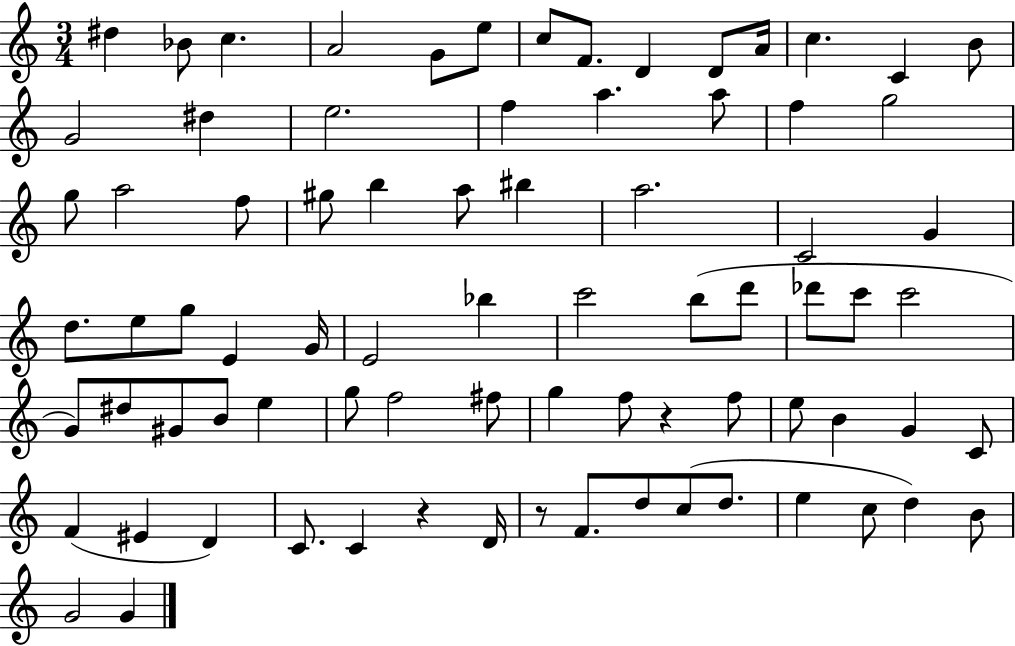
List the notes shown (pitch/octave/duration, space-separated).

D#5/q Bb4/e C5/q. A4/h G4/e E5/e C5/e F4/e. D4/q D4/e A4/s C5/q. C4/q B4/e G4/h D#5/q E5/h. F5/q A5/q. A5/e F5/q G5/h G5/e A5/h F5/e G#5/e B5/q A5/e B#5/q A5/h. C4/h G4/q D5/e. E5/e G5/e E4/q G4/s E4/h Bb5/q C6/h B5/e D6/e Db6/e C6/e C6/h G4/e D#5/e G#4/e B4/e E5/q G5/e F5/h F#5/e G5/q F5/e R/q F5/e E5/e B4/q G4/q C4/e F4/q E#4/q D4/q C4/e. C4/q R/q D4/s R/e F4/e. D5/e C5/e D5/e. E5/q C5/e D5/q B4/e G4/h G4/q